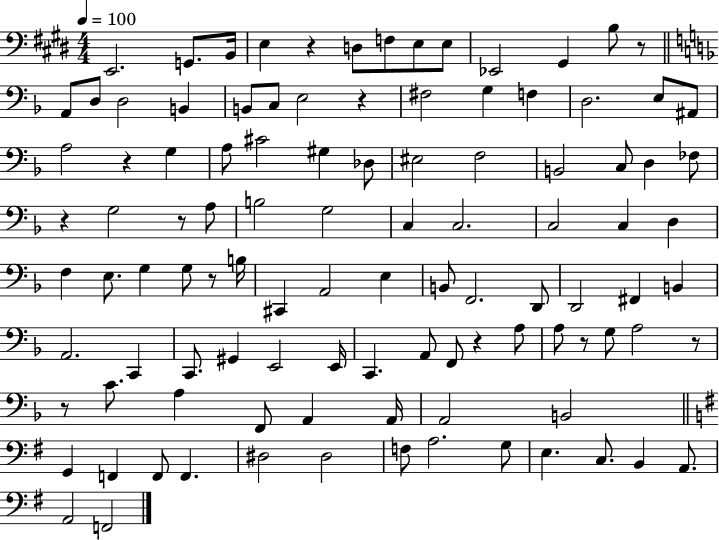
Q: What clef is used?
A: bass